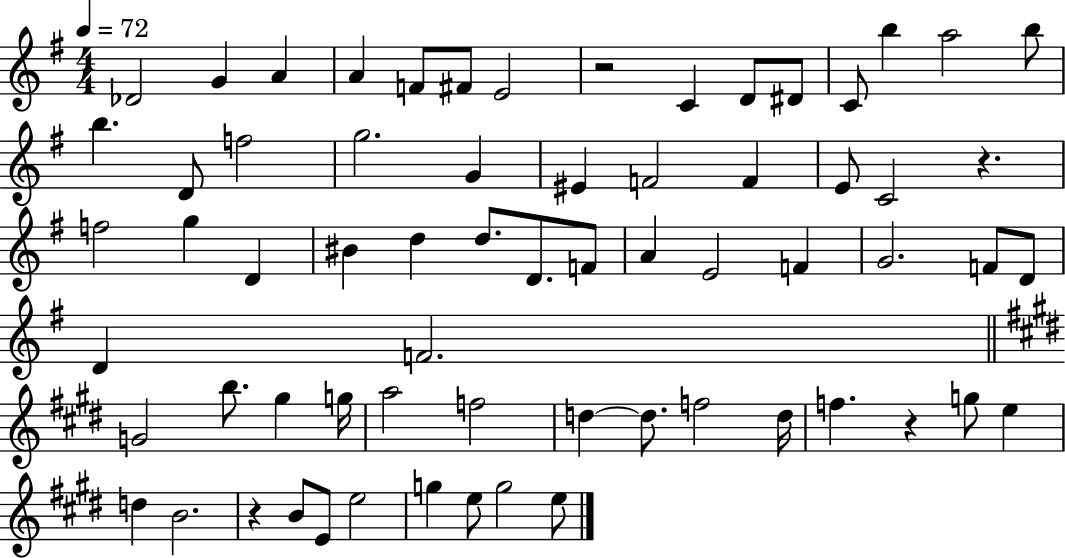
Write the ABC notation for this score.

X:1
T:
M:4/4
L:1/8
Q:1/4=72
K:G
_D4 G2 A2 | A2 =F ^F E4 | z4 C2 D ^D | C b2 a4 b |
b3 D =f4 | g6 G2 | ^E2 =F4 =F2 | E C4 z3 |
=f4 g2 D2 | ^B2 d2 d3/2 D3/2 =F | A2 E4 =F2 | G6 =F D |
D2 =F6 ||
K:E
=G4 b3/2 ^g2 =g/2 | a4 =f4 | =d2- =d3/2 =f4 =d/2 | =f3 z2 =g e2 |
=d2 B6 | z2 B E e4 | =g2 e =g4 e |]